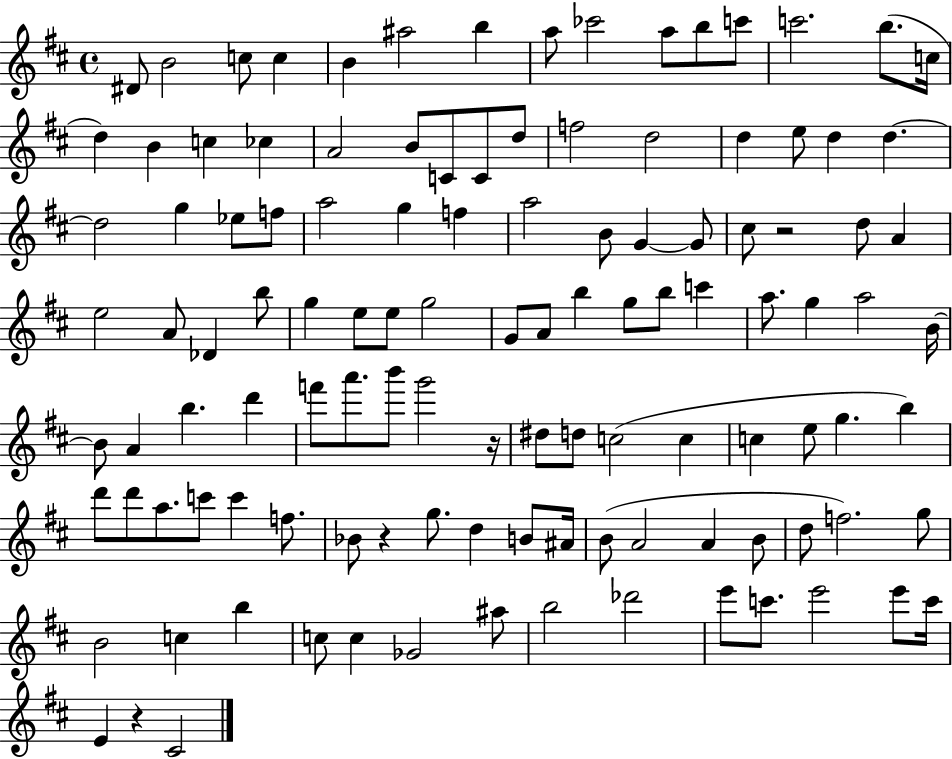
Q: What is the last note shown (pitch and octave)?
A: C#4